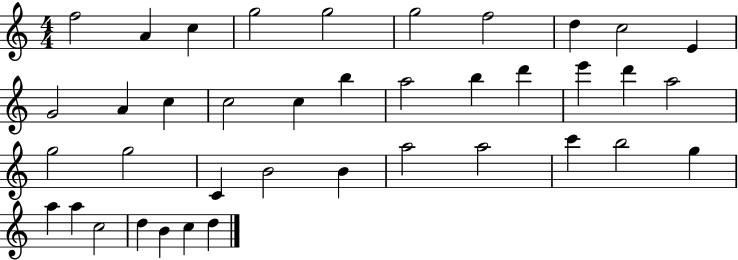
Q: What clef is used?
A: treble